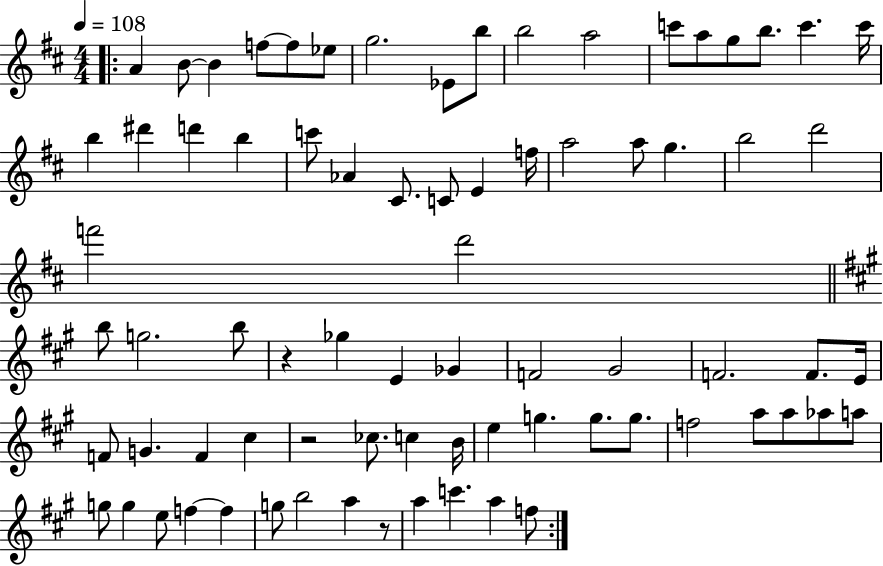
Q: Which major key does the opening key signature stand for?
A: D major